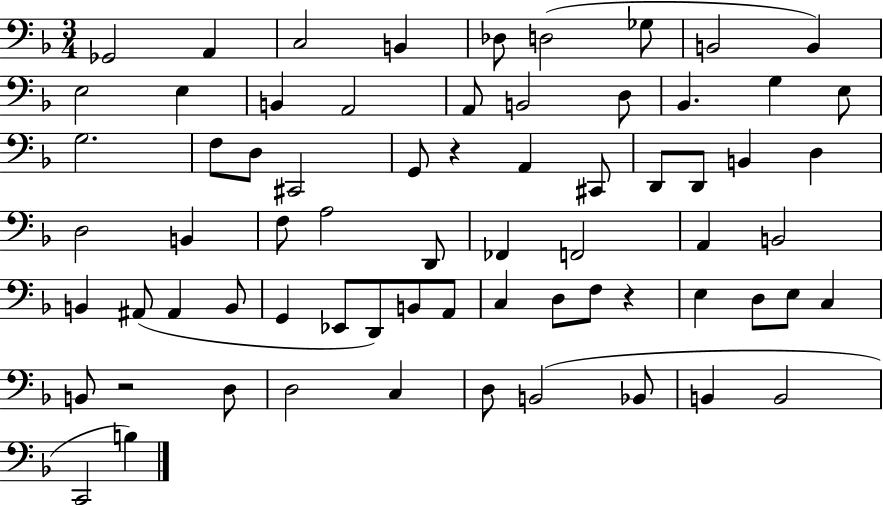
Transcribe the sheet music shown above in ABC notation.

X:1
T:
M:3/4
L:1/8
K:F clef=bass
_G,,4 A,,2 | C,4 =B,,2 | _D, (=D,4 _G, | =B,,4 =B,,2) |
E,4 E,2 | =B,,2 A,,4 | A,, =B,,4 D, | B,,3 G,2 E, |
G,6 | F, D, ^C,,4 | G,, z2 A,,2 ^C,, | D,, D,, =B,,2 D,2 |
D,4 =B,,2 | F, A,4 D,, | _F,,2 =F,,4 | A,,2 =B,,4 |
=B,,2 (^A,, ^A,,2 =B,, | G,,2 _E,, D,,) =B,, A,, | C,2 D, F, z2 | E,2 D, E, C,2 |
=B,, z4 D, | D,4 C,2 | D, (=B,,4 _B,, | =B,,2 =B,,4 |
C,,4 =B,2) |]